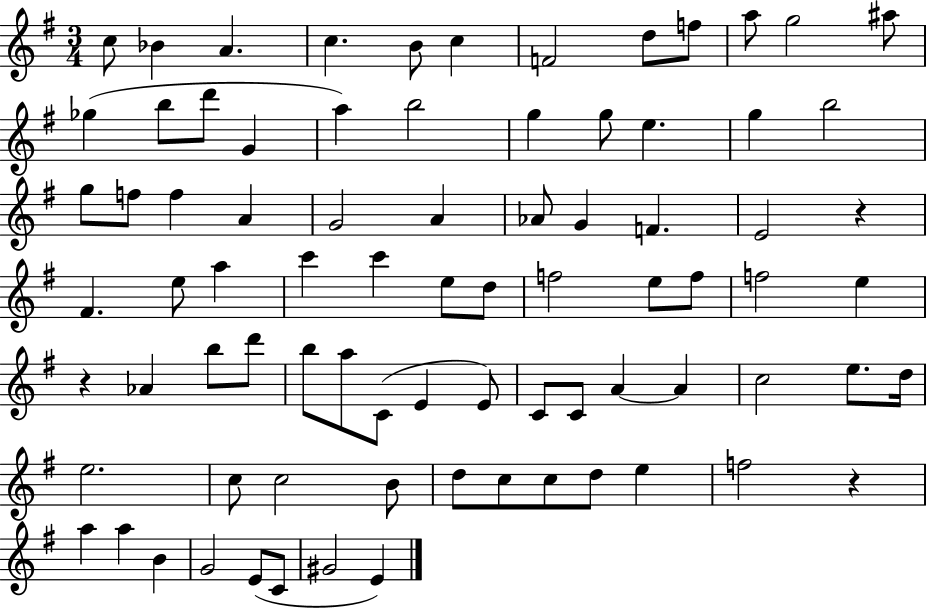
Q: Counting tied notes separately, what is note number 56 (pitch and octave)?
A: A4